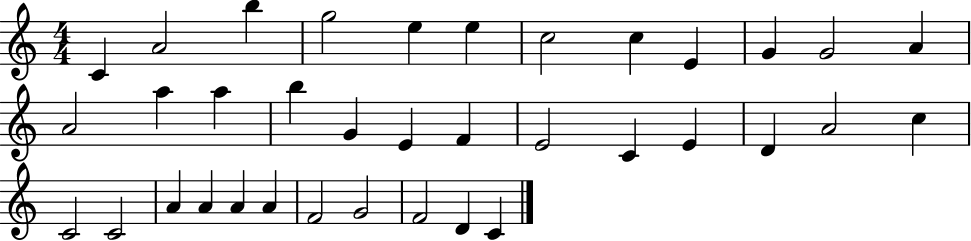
X:1
T:
M:4/4
L:1/8
K:C
C2 A4 b2 | g4 e2 e2 | c4 c2 E2 | G2 G4 A2 |
A4 a2 a2 | b2 G2 E2 F2 | E4 C2 E2 | D2 A4 c2 |
C4 C4 | A2 A2 A2 A2 | F4 G4 | F4 D2 C2 |]